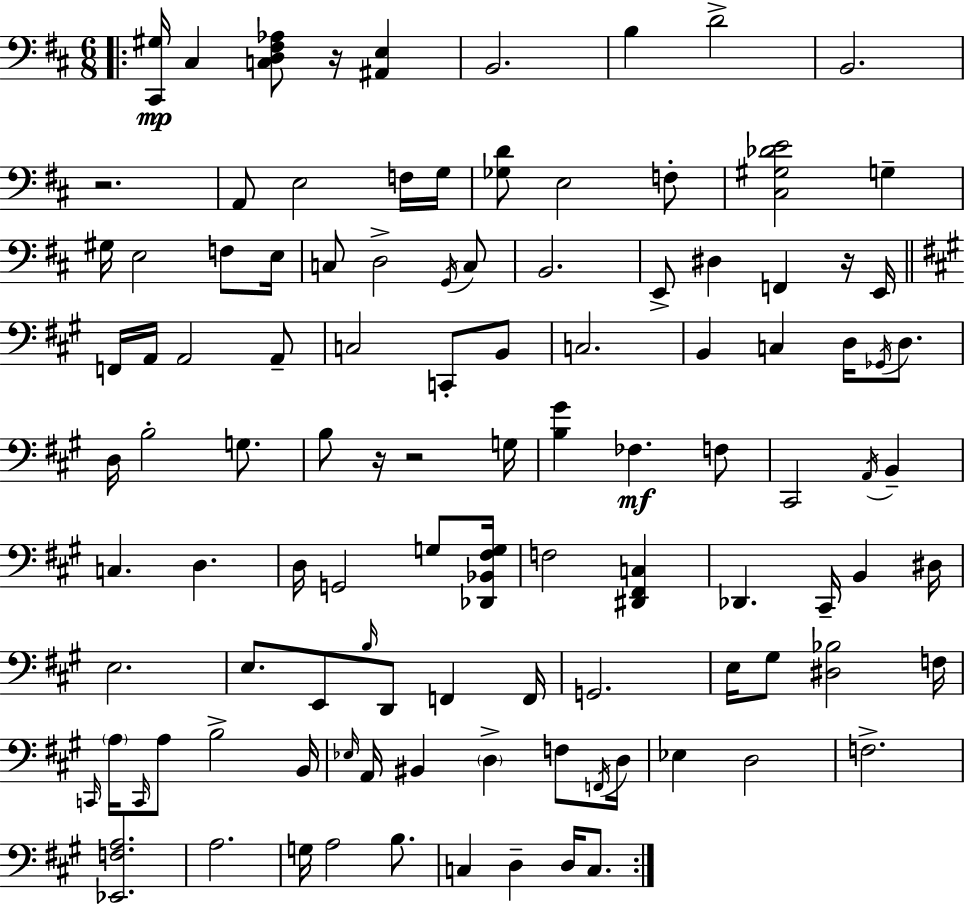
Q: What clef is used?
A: bass